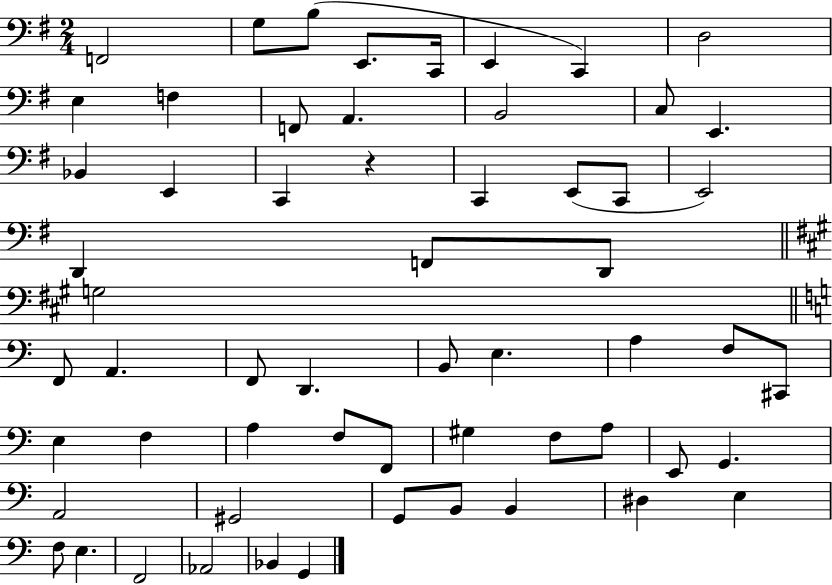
F2/h G3/e B3/e E2/e. C2/s E2/q C2/q D3/h E3/q F3/q F2/e A2/q. B2/h C3/e E2/q. Bb2/q E2/q C2/q R/q C2/q E2/e C2/e E2/h D2/q F2/e D2/e G3/h F2/e A2/q. F2/e D2/q. B2/e E3/q. A3/q F3/e C#2/e E3/q F3/q A3/q F3/e F2/e G#3/q F3/e A3/e E2/e G2/q. A2/h G#2/h G2/e B2/e B2/q D#3/q E3/q F3/e E3/q. F2/h Ab2/h Bb2/q G2/q